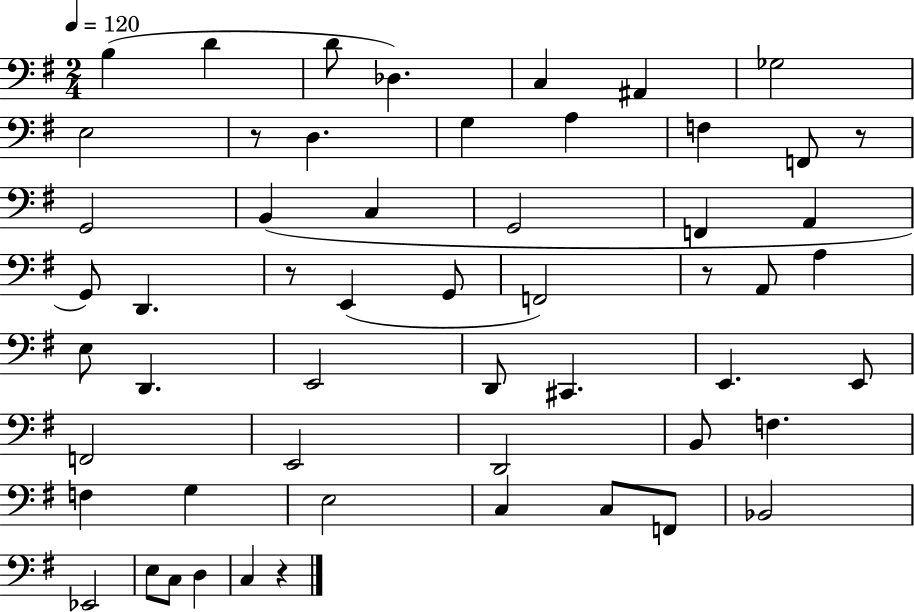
B3/q D4/q D4/e Db3/q. C3/q A#2/q Gb3/h E3/h R/e D3/q. G3/q A3/q F3/q F2/e R/e G2/h B2/q C3/q G2/h F2/q A2/q G2/e D2/q. R/e E2/q G2/e F2/h R/e A2/e A3/q E3/e D2/q. E2/h D2/e C#2/q. E2/q. E2/e F2/h E2/h D2/h B2/e F3/q. F3/q G3/q E3/h C3/q C3/e F2/e Bb2/h Eb2/h E3/e C3/e D3/q C3/q R/q